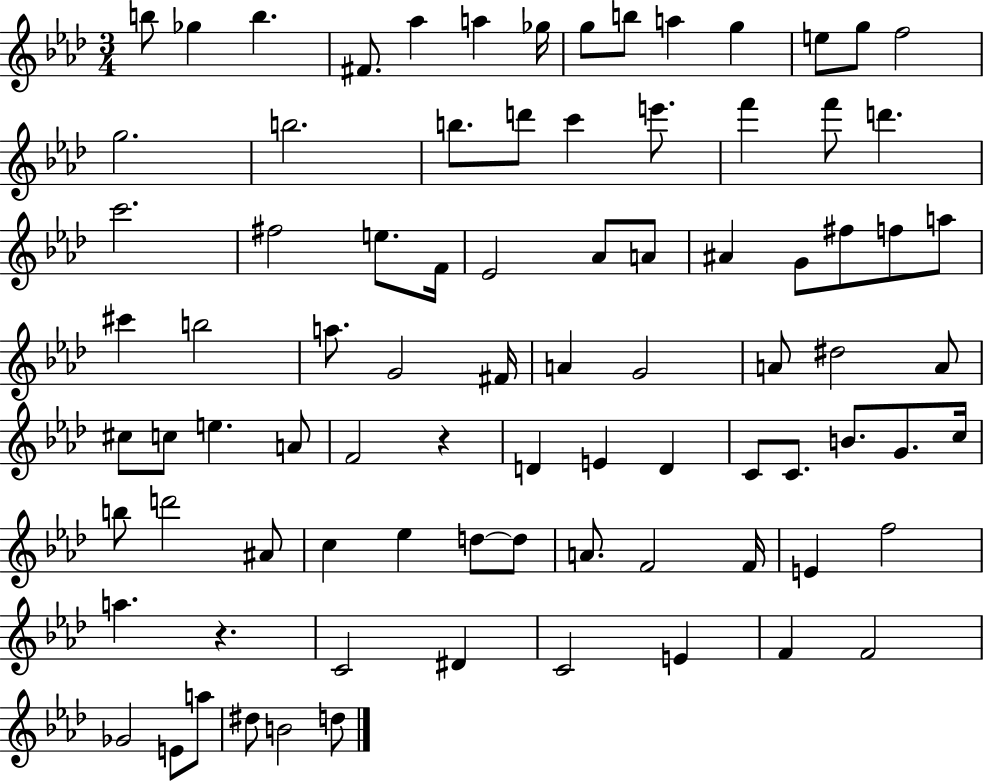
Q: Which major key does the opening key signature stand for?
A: Ab major